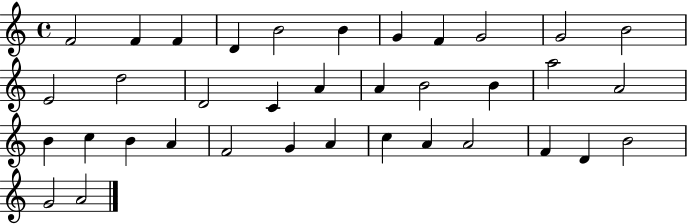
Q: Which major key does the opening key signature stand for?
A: C major